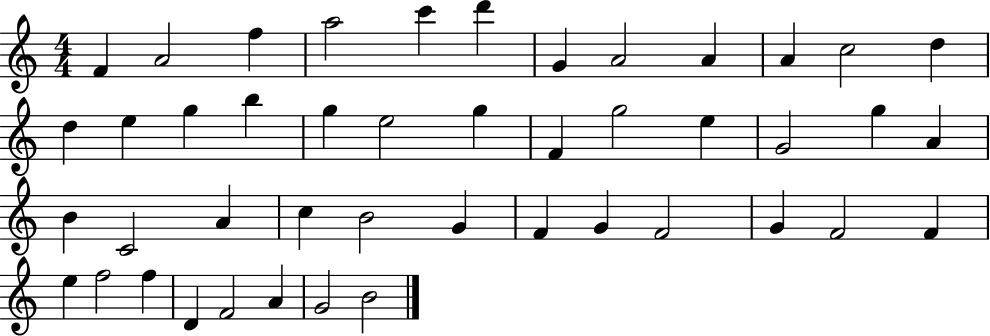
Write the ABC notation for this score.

X:1
T:
M:4/4
L:1/8
K:C
F2 A4 f2 | a4 c'2 d'2 | G2 A4 A2 | A2 c4 d2 |
d2 e2 g2 b2 | g2 e4 g2 | F2 g4 e2 | G4 g2 A2 |
B2 C4 A2 | c2 B4 G2 | F2 G2 F4 | G2 F4 F2 |
e2 f4 f2 | D2 F4 A2 | G4 B4 |]